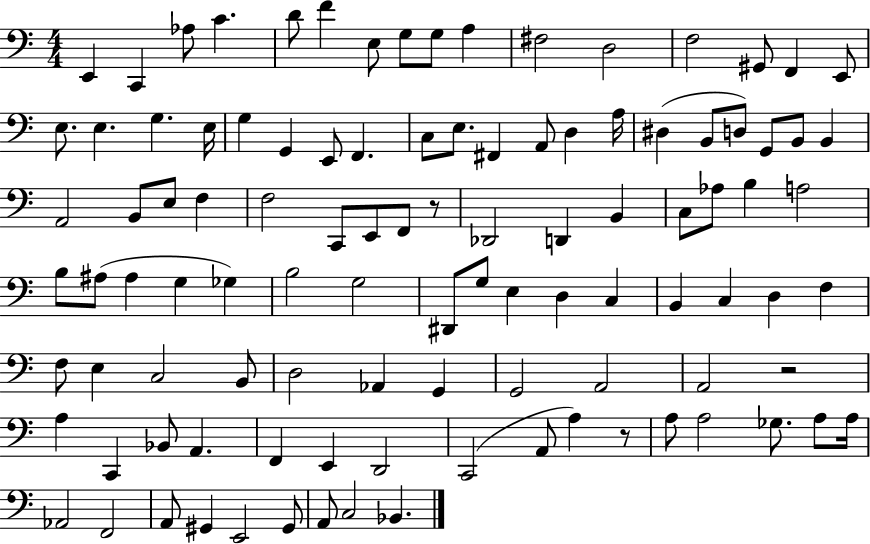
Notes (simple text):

E2/q C2/q Ab3/e C4/q. D4/e F4/q E3/e G3/e G3/e A3/q F#3/h D3/h F3/h G#2/e F2/q E2/e E3/e. E3/q. G3/q. E3/s G3/q G2/q E2/e F2/q. C3/e E3/e. F#2/q A2/e D3/q A3/s D#3/q B2/e D3/e G2/e B2/e B2/q A2/h B2/e E3/e F3/q F3/h C2/e E2/e F2/e R/e Db2/h D2/q B2/q C3/e Ab3/e B3/q A3/h B3/e A#3/e A#3/q G3/q Gb3/q B3/h G3/h D#2/e G3/e E3/q D3/q C3/q B2/q C3/q D3/q F3/q F3/e E3/q C3/h B2/e D3/h Ab2/q G2/q G2/h A2/h A2/h R/h A3/q C2/q Bb2/e A2/q. F2/q E2/q D2/h C2/h A2/e A3/q R/e A3/e A3/h Gb3/e. A3/e A3/s Ab2/h F2/h A2/e G#2/q E2/h G#2/e A2/e C3/h Bb2/q.